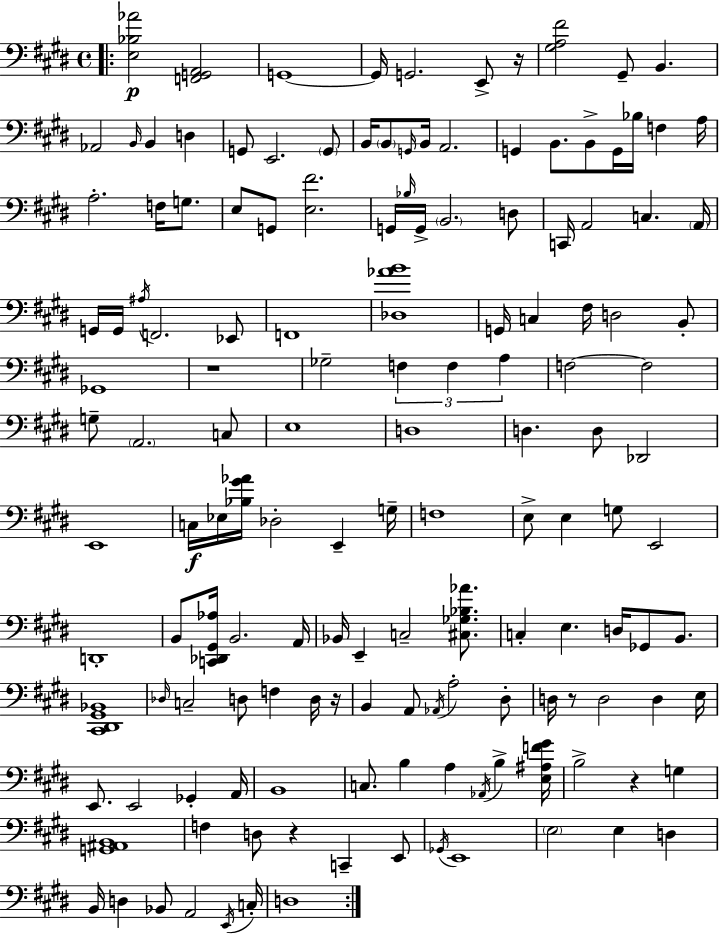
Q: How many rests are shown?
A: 6